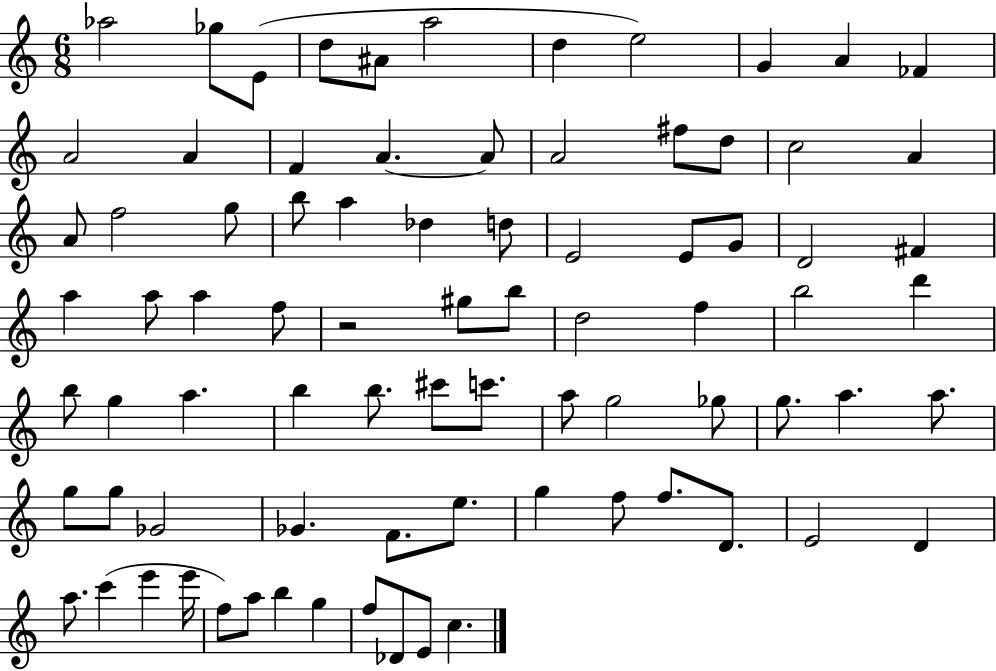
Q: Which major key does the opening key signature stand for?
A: C major